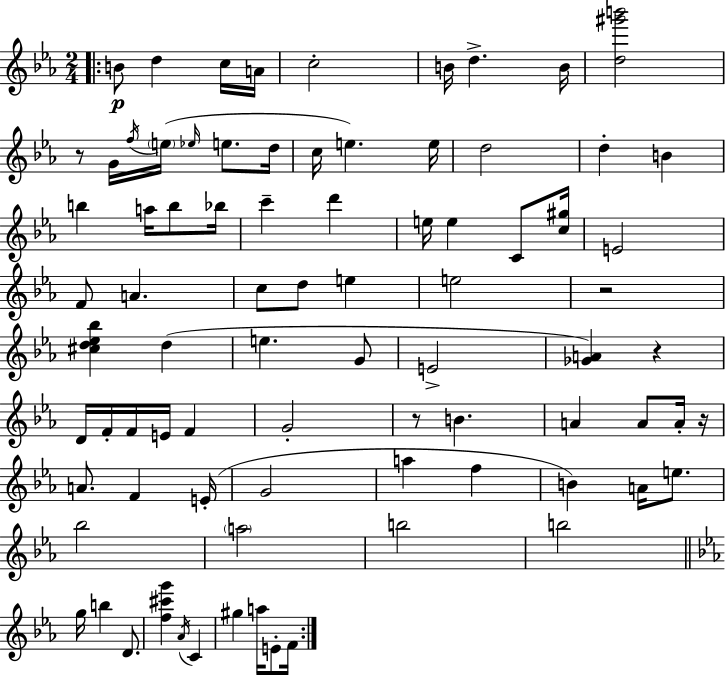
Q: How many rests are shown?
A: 5